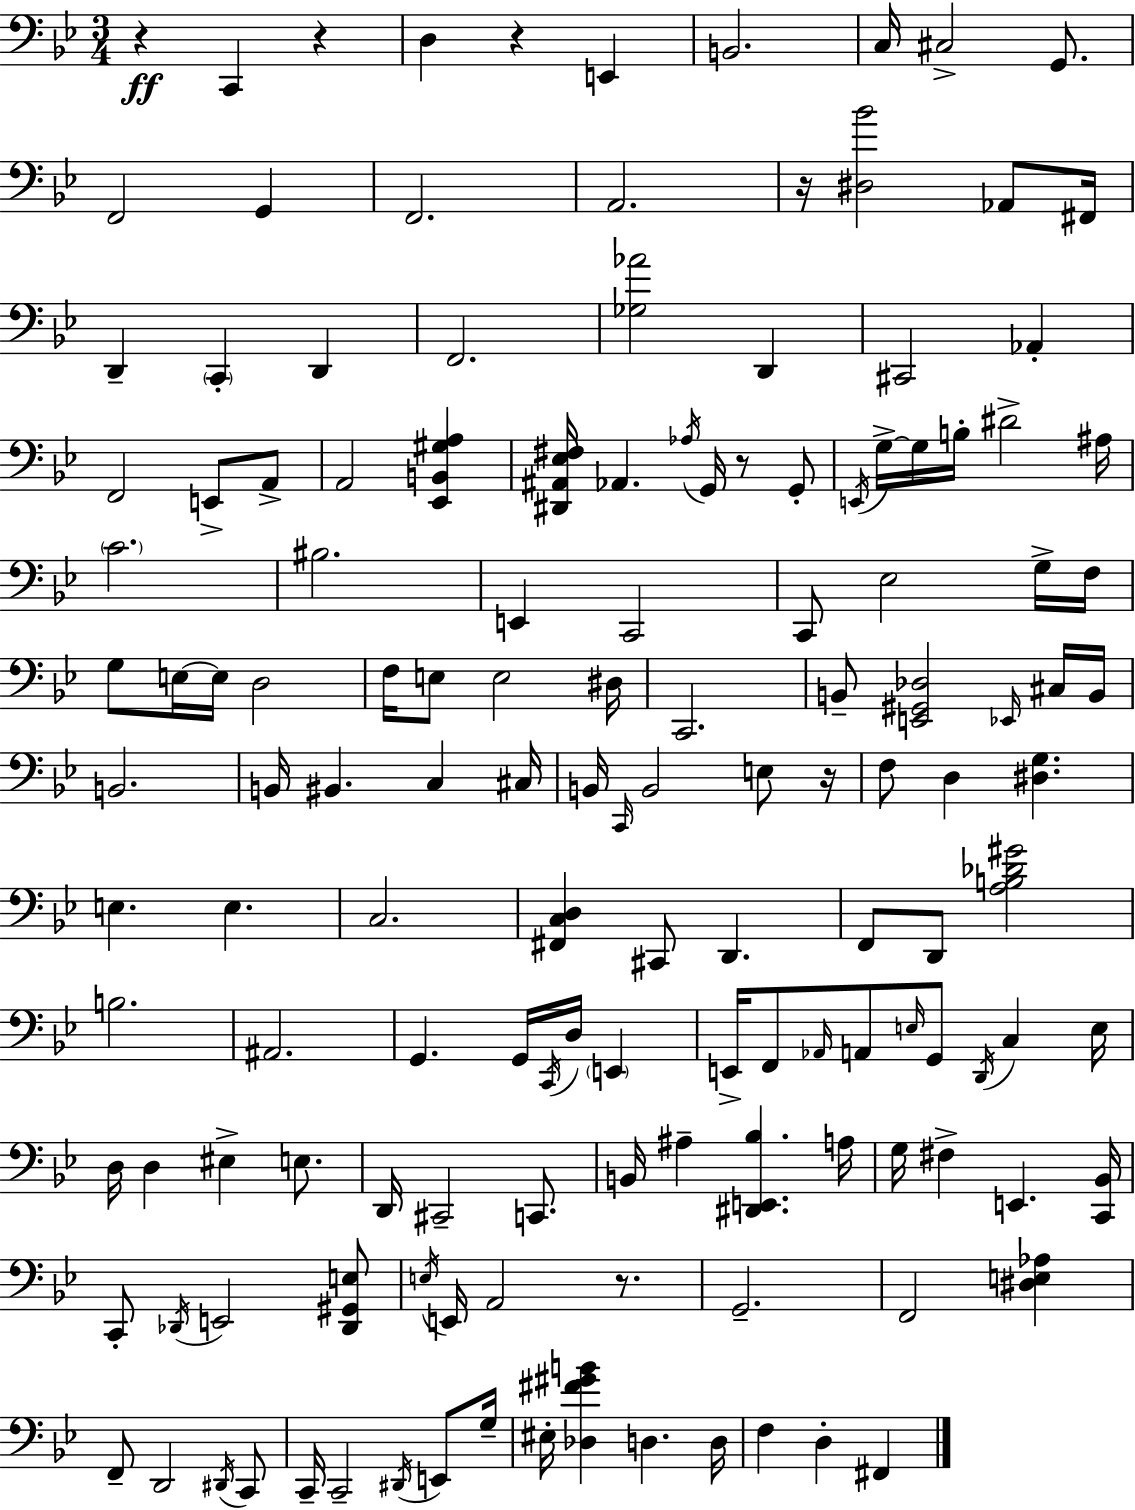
{
  \clef bass
  \numericTimeSignature
  \time 3/4
  \key bes \major
  r4\ff c,4 r4 | d4 r4 e,4 | b,2. | c16 cis2-> g,8. | \break f,2 g,4 | f,2. | a,2. | r16 <dis bes'>2 aes,8 fis,16 | \break d,4-- \parenthesize c,4-. d,4 | f,2. | <ges aes'>2 d,4 | cis,2 aes,4-. | \break f,2 e,8-> a,8-> | a,2 <ees, b, gis a>4 | <dis, ais, ees fis>16 aes,4. \acciaccatura { aes16 } g,16 r8 g,8-. | \acciaccatura { e,16 } g16->~ g16 b16-. dis'2-> ais16 | \break \parenthesize c'2. | bis2. | e,4 c,2 | c,8 ees2 g16-> f16 | \break g8 e16~ e16 d2 | f16 e8 e2 dis16 | c,2. | b,8-- <e, gis, des>2 \grace { ees,16 } cis16 b,16 | \break b,2. | b,16 bis,4. c4 cis16 | b,16 \grace { c,16 } b,2 e8 r16 | f8 d4 <dis g>4. | \break e4. e4. | c2. | <fis, c d>4 cis,8 d,4. | f,8 d,8 <a b des' gis'>2 | \break b2. | ais,2. | g,4. g,16 \acciaccatura { c,16 } d16 \parenthesize e,4 | e,16-> f,8 \grace { aes,16 } a,8 \grace { e16 } g,8 \acciaccatura { d,16 } c4 e16 | \break d16 d4 eis4-> e8. | d,16 cis,2-- c,8. | b,16 ais4-- <dis, e, bes>4. a16 | g16 fis4-> e,4. <c, bes,>16 | \break c,8-. \acciaccatura { des,16 } e,2 <des, gis, e>8 | \acciaccatura { e16 } e,16 a,2 r8. | g,2.-- | f,2 <dis e aes>4 | \break f,8-- d,2 \acciaccatura { dis,16 } c,8 | c,16-- c,2-- \acciaccatura { dis,16 } e,8 g16-- | eis16-. <des fis' gis' b'>4 d4. d16 | f4 d4-. fis,4 | \break \bar "|."
}